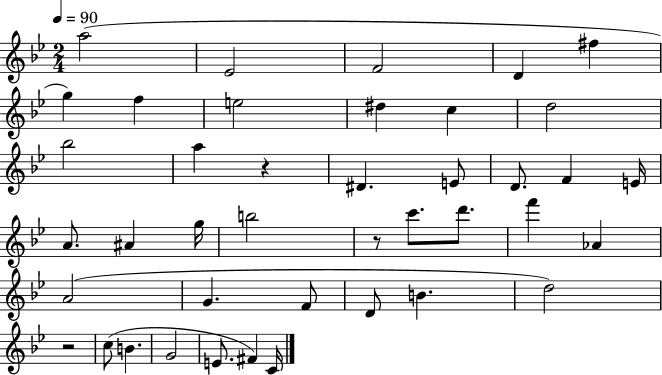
A5/h Eb4/h F4/h D4/q F#5/q G5/q F5/q E5/h D#5/q C5/q D5/h Bb5/h A5/q R/q D#4/q. E4/e D4/e. F4/q E4/s A4/e. A#4/q G5/s B5/h R/e C6/e. D6/e. F6/q Ab4/q A4/h G4/q. F4/e D4/e B4/q. D5/h R/h C5/e B4/q. G4/h E4/e. F#4/q C4/s